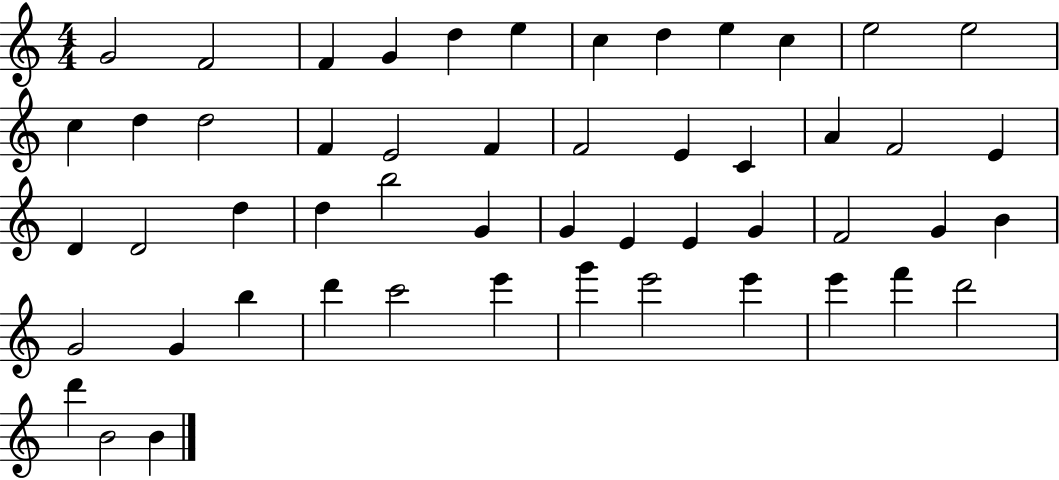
X:1
T:
M:4/4
L:1/8
K:C
G4 F4 | F2 G2 d2 e2 | c2 d2 e2 c2 | e4 e4 |
c2 d2 d4 | F2 E4 F2 | F4 E2 C2 | A2 F4 E2 |
D2 D4 d2 | d2 b4 G2 | G2 E2 E2 G2 | F4 G2 B2 |
G4 G2 b2 | d'2 c'4 e'2 | g'2 e'4 e'2 | e'2 f'2 d'4 |
d'2 B4 B2 |]